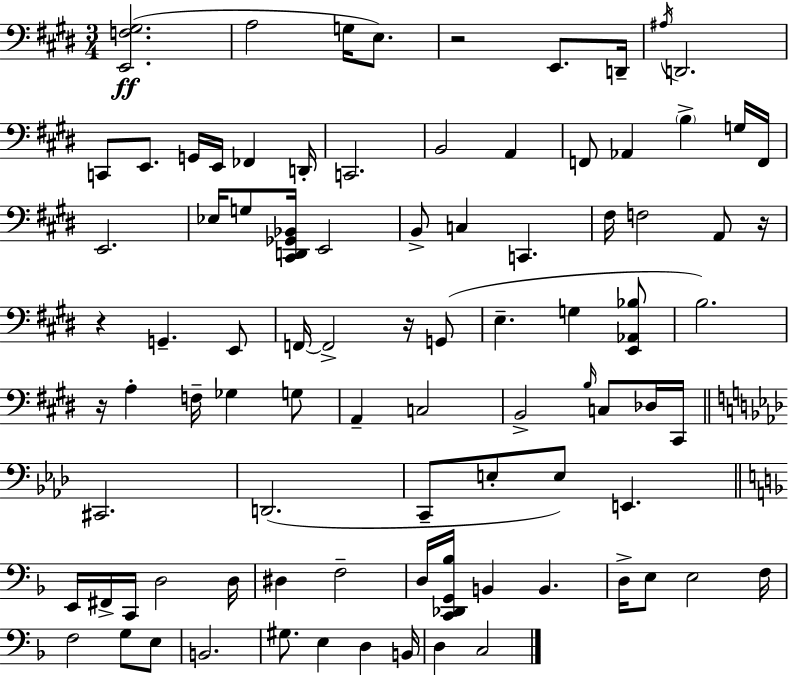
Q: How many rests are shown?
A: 5